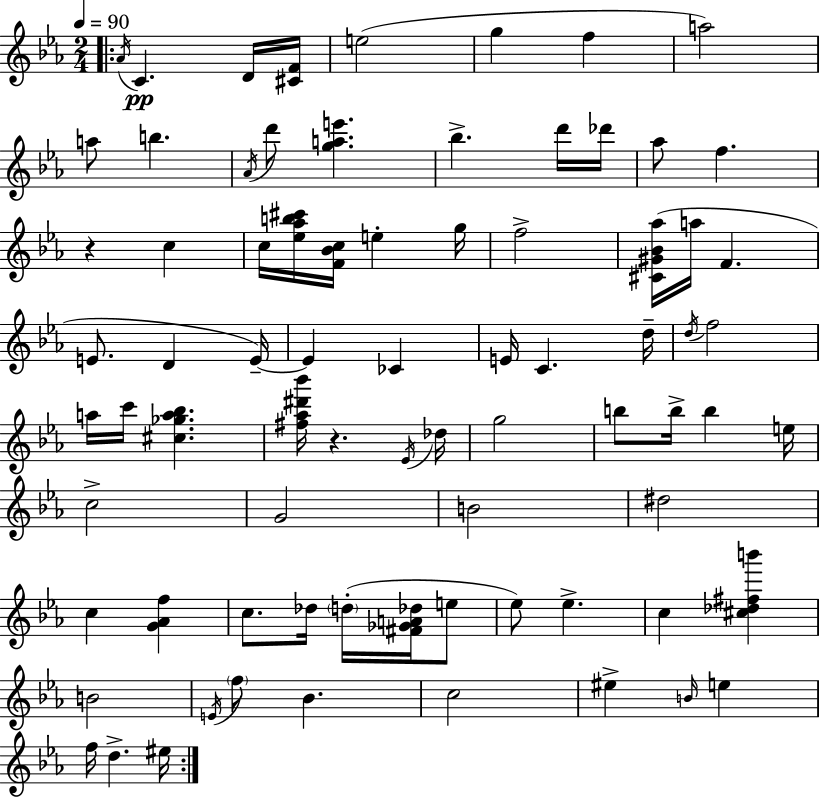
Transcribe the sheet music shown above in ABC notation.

X:1
T:
M:2/4
L:1/8
Q:1/4=90
K:Eb
|: {/A/2} !pp!C3 D/2 [^CF]/2 | (=e4 | g2 f2 | =a4) |
=a =b3 | {/A/2} d' [g=a=e']3 | !accent!b3 d'/2 _d'/2 | a f3 |
z2 c2 | c/2 [ea=b^c']/2 [F_B=c]/2 .=e2 g/2 | !accent!f4 | ([^C^GBa]/2 =a/2 F3 |
=E3/2 D2 !tenuto!=E/2-) | =E2 _C2 | =E/2 C3 !tenuto!d/2 | {/d/2} f4 |
=a/2 c'/2 [^c_g=ab]3 | [^fa^d'b']/2 z3 {/E/2} _d/2 | g4 | =b !accent!=b/2 =b2 =e/2 |
!accent!c4 | G4 | =B4 | ^d4 |
c2 [GAf]2 | c3/2 _d/2 (.=d/2 [^F_G=A_d]/2 =e | e) !accent!e3 | c2 [^c_d^f=b']2 |
=B4 | {/=E/2} f B3 | c4 | !accent!^e2 {=B/2} =e2 |
f/2 !accent!d3 ^e/2 :|